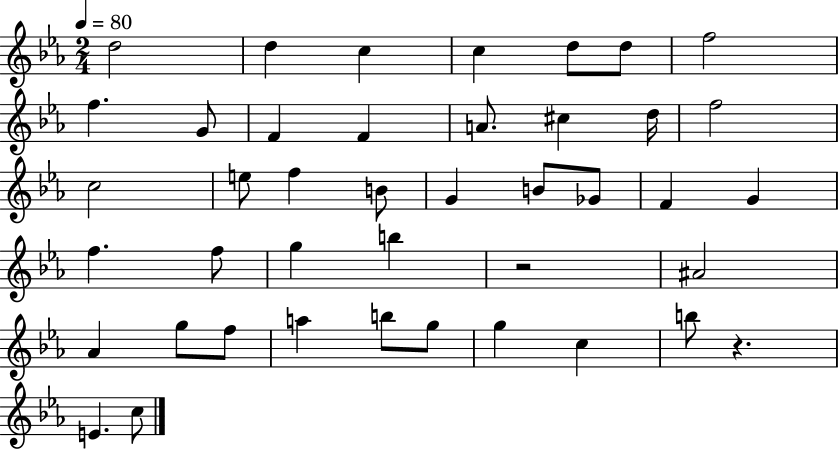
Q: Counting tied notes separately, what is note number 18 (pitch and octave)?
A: F5